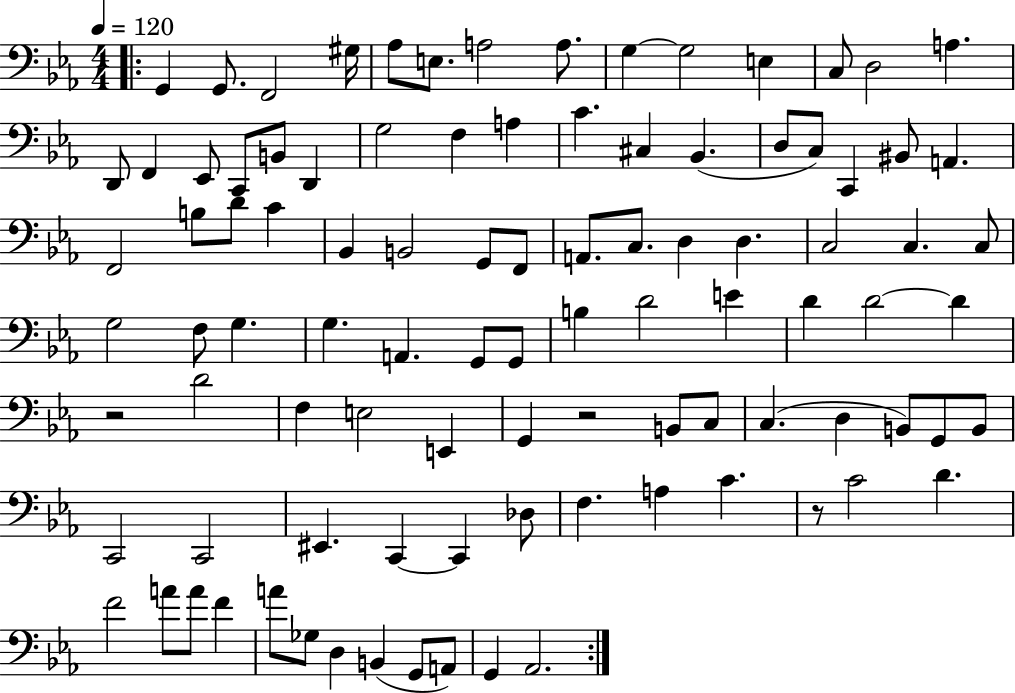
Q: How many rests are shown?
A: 3